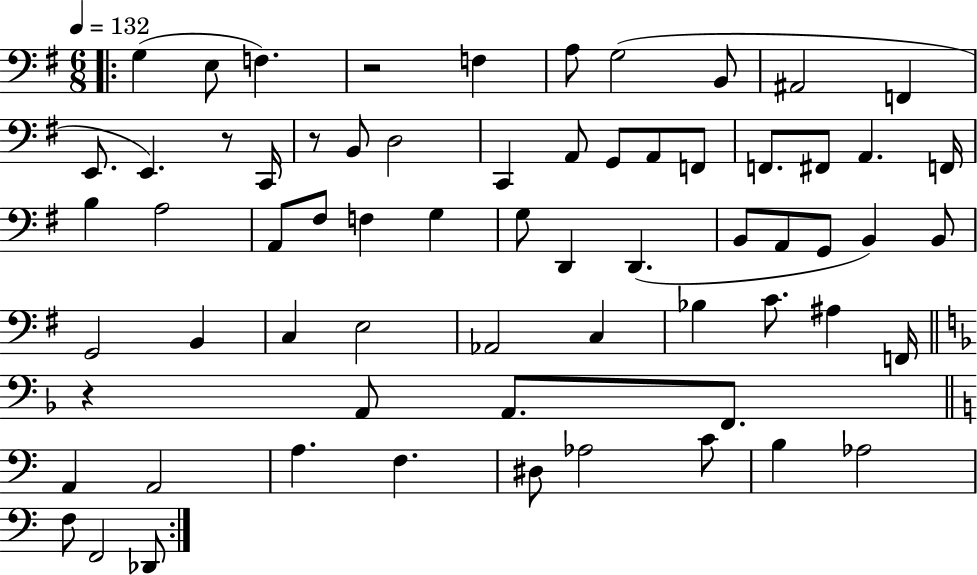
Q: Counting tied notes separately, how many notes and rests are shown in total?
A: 66